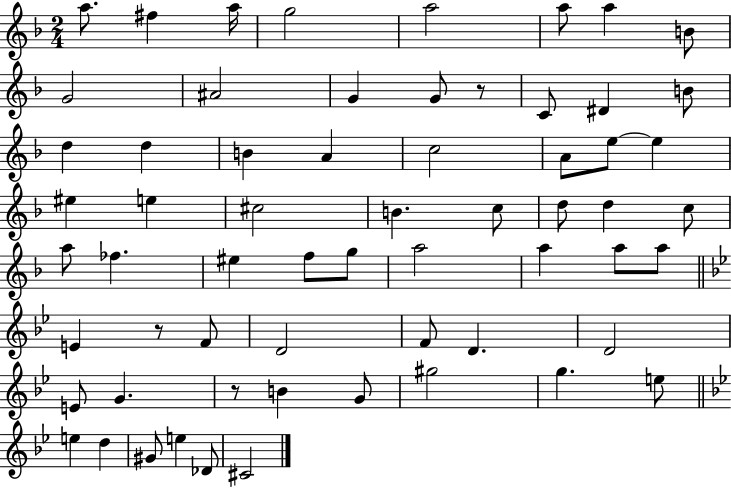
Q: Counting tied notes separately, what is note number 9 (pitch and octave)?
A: G4